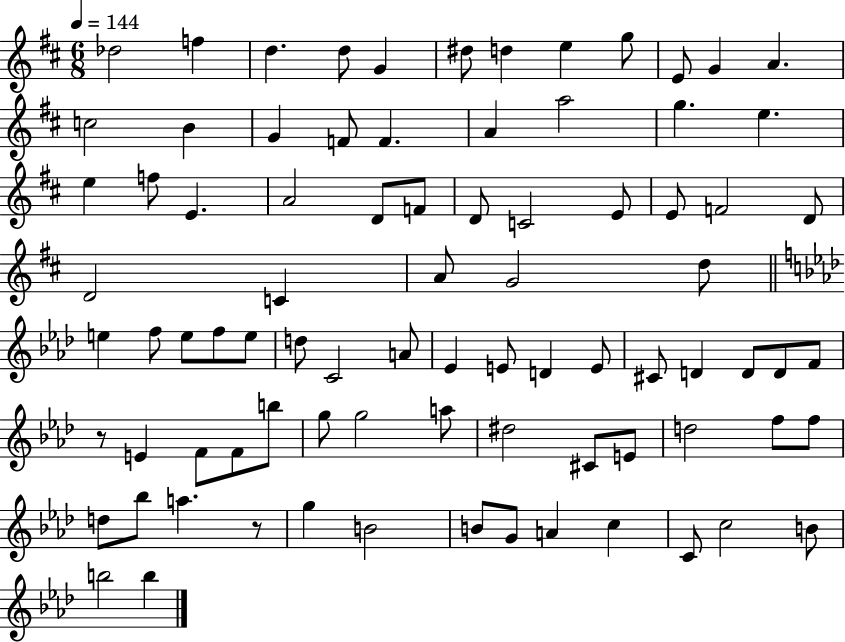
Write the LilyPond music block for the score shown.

{
  \clef treble
  \numericTimeSignature
  \time 6/8
  \key d \major
  \tempo 4 = 144
  des''2 f''4 | d''4. d''8 g'4 | dis''8 d''4 e''4 g''8 | e'8 g'4 a'4. | \break c''2 b'4 | g'4 f'8 f'4. | a'4 a''2 | g''4. e''4. | \break e''4 f''8 e'4. | a'2 d'8 f'8 | d'8 c'2 e'8 | e'8 f'2 d'8 | \break d'2 c'4 | a'8 g'2 d''8 | \bar "||" \break \key aes \major e''4 f''8 e''8 f''8 e''8 | d''8 c'2 a'8 | ees'4 e'8 d'4 e'8 | cis'8 d'4 d'8 d'8 f'8 | \break r8 e'4 f'8 f'8 b''8 | g''8 g''2 a''8 | dis''2 cis'8 e'8 | d''2 f''8 f''8 | \break d''8 bes''8 a''4. r8 | g''4 b'2 | b'8 g'8 a'4 c''4 | c'8 c''2 b'8 | \break b''2 b''4 | \bar "|."
}